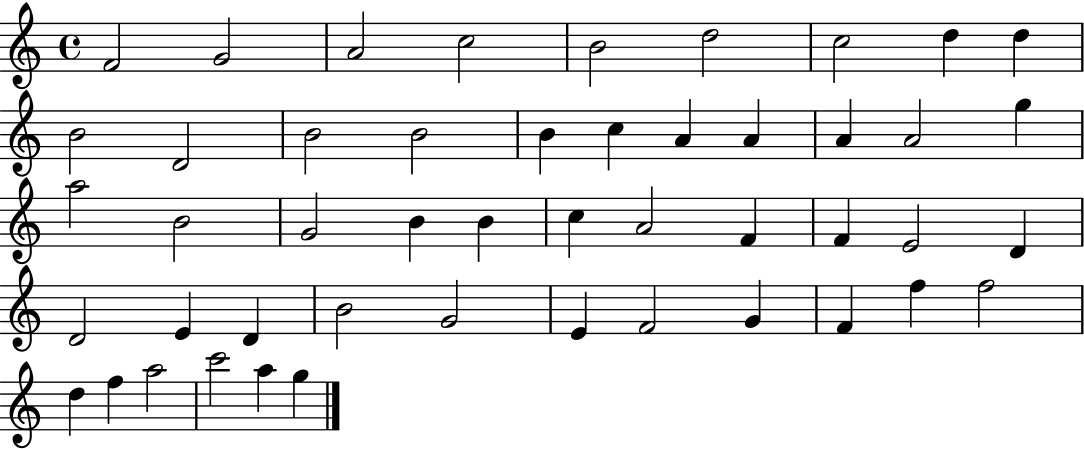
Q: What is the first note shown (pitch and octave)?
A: F4